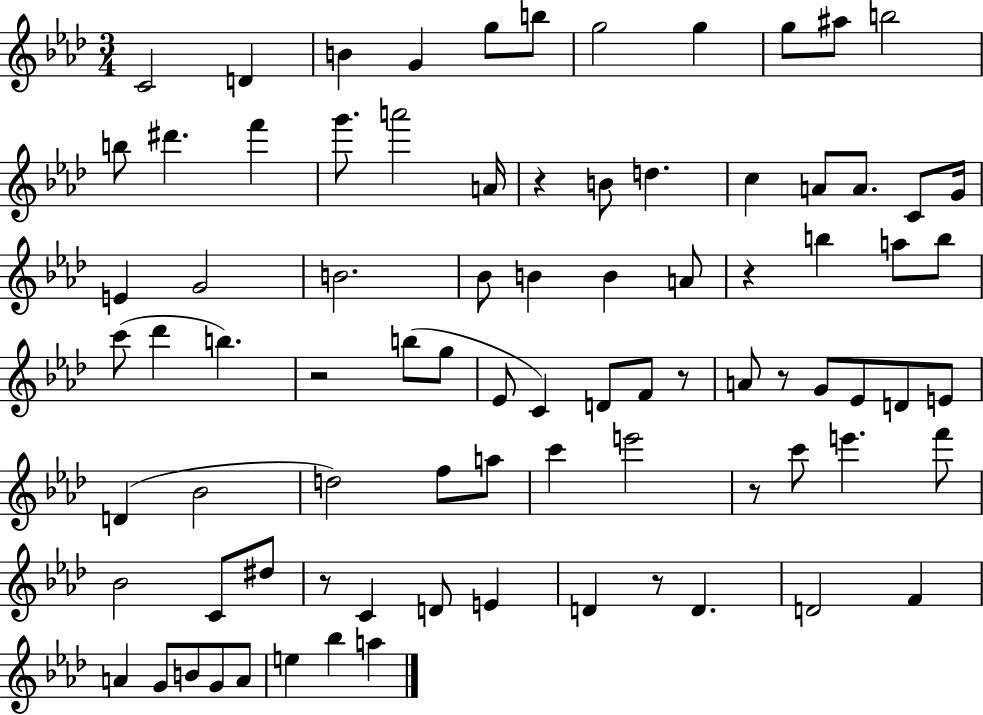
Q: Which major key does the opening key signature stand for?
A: Ab major